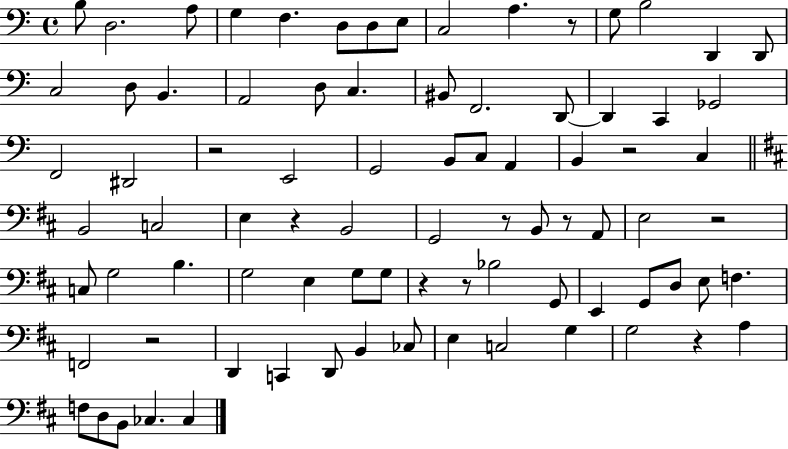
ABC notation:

X:1
T:
M:C
L:1/8
K:C clef=bass
B, D,6 A, | G,2 F,3 D, D, E, | C,4 A,3 z | G, B,4 D,,2 D,, |
C,4 D, B,,3 | A,,4 D, C,3 | ^B,, F,,6 D,,- | D,,2 C,,2 _G,,4 |
F,,4 ^D,,4 | z4 E,,4 | G,,4 B,, C, A,,2 | B,,2 z4 C,2 ||
K:Bm clef=bass
B,,4 =C,4 | E,2 z2 B,,4 | G,,4 z B,, z A,, | E,4 z4 |
=C, G,4 B,3 | G,4 E,2 G, G, | z2 z _B,4 G,, | E,,2 G,, D, E, =F,3 |
=F,,4 z4 | D,,2 =C,,2 D,, B,,2 _C, | E,2 =C,4 G,2 | G,4 z2 A,2 |
=F, D, B,, _C,3 _C,2 |]